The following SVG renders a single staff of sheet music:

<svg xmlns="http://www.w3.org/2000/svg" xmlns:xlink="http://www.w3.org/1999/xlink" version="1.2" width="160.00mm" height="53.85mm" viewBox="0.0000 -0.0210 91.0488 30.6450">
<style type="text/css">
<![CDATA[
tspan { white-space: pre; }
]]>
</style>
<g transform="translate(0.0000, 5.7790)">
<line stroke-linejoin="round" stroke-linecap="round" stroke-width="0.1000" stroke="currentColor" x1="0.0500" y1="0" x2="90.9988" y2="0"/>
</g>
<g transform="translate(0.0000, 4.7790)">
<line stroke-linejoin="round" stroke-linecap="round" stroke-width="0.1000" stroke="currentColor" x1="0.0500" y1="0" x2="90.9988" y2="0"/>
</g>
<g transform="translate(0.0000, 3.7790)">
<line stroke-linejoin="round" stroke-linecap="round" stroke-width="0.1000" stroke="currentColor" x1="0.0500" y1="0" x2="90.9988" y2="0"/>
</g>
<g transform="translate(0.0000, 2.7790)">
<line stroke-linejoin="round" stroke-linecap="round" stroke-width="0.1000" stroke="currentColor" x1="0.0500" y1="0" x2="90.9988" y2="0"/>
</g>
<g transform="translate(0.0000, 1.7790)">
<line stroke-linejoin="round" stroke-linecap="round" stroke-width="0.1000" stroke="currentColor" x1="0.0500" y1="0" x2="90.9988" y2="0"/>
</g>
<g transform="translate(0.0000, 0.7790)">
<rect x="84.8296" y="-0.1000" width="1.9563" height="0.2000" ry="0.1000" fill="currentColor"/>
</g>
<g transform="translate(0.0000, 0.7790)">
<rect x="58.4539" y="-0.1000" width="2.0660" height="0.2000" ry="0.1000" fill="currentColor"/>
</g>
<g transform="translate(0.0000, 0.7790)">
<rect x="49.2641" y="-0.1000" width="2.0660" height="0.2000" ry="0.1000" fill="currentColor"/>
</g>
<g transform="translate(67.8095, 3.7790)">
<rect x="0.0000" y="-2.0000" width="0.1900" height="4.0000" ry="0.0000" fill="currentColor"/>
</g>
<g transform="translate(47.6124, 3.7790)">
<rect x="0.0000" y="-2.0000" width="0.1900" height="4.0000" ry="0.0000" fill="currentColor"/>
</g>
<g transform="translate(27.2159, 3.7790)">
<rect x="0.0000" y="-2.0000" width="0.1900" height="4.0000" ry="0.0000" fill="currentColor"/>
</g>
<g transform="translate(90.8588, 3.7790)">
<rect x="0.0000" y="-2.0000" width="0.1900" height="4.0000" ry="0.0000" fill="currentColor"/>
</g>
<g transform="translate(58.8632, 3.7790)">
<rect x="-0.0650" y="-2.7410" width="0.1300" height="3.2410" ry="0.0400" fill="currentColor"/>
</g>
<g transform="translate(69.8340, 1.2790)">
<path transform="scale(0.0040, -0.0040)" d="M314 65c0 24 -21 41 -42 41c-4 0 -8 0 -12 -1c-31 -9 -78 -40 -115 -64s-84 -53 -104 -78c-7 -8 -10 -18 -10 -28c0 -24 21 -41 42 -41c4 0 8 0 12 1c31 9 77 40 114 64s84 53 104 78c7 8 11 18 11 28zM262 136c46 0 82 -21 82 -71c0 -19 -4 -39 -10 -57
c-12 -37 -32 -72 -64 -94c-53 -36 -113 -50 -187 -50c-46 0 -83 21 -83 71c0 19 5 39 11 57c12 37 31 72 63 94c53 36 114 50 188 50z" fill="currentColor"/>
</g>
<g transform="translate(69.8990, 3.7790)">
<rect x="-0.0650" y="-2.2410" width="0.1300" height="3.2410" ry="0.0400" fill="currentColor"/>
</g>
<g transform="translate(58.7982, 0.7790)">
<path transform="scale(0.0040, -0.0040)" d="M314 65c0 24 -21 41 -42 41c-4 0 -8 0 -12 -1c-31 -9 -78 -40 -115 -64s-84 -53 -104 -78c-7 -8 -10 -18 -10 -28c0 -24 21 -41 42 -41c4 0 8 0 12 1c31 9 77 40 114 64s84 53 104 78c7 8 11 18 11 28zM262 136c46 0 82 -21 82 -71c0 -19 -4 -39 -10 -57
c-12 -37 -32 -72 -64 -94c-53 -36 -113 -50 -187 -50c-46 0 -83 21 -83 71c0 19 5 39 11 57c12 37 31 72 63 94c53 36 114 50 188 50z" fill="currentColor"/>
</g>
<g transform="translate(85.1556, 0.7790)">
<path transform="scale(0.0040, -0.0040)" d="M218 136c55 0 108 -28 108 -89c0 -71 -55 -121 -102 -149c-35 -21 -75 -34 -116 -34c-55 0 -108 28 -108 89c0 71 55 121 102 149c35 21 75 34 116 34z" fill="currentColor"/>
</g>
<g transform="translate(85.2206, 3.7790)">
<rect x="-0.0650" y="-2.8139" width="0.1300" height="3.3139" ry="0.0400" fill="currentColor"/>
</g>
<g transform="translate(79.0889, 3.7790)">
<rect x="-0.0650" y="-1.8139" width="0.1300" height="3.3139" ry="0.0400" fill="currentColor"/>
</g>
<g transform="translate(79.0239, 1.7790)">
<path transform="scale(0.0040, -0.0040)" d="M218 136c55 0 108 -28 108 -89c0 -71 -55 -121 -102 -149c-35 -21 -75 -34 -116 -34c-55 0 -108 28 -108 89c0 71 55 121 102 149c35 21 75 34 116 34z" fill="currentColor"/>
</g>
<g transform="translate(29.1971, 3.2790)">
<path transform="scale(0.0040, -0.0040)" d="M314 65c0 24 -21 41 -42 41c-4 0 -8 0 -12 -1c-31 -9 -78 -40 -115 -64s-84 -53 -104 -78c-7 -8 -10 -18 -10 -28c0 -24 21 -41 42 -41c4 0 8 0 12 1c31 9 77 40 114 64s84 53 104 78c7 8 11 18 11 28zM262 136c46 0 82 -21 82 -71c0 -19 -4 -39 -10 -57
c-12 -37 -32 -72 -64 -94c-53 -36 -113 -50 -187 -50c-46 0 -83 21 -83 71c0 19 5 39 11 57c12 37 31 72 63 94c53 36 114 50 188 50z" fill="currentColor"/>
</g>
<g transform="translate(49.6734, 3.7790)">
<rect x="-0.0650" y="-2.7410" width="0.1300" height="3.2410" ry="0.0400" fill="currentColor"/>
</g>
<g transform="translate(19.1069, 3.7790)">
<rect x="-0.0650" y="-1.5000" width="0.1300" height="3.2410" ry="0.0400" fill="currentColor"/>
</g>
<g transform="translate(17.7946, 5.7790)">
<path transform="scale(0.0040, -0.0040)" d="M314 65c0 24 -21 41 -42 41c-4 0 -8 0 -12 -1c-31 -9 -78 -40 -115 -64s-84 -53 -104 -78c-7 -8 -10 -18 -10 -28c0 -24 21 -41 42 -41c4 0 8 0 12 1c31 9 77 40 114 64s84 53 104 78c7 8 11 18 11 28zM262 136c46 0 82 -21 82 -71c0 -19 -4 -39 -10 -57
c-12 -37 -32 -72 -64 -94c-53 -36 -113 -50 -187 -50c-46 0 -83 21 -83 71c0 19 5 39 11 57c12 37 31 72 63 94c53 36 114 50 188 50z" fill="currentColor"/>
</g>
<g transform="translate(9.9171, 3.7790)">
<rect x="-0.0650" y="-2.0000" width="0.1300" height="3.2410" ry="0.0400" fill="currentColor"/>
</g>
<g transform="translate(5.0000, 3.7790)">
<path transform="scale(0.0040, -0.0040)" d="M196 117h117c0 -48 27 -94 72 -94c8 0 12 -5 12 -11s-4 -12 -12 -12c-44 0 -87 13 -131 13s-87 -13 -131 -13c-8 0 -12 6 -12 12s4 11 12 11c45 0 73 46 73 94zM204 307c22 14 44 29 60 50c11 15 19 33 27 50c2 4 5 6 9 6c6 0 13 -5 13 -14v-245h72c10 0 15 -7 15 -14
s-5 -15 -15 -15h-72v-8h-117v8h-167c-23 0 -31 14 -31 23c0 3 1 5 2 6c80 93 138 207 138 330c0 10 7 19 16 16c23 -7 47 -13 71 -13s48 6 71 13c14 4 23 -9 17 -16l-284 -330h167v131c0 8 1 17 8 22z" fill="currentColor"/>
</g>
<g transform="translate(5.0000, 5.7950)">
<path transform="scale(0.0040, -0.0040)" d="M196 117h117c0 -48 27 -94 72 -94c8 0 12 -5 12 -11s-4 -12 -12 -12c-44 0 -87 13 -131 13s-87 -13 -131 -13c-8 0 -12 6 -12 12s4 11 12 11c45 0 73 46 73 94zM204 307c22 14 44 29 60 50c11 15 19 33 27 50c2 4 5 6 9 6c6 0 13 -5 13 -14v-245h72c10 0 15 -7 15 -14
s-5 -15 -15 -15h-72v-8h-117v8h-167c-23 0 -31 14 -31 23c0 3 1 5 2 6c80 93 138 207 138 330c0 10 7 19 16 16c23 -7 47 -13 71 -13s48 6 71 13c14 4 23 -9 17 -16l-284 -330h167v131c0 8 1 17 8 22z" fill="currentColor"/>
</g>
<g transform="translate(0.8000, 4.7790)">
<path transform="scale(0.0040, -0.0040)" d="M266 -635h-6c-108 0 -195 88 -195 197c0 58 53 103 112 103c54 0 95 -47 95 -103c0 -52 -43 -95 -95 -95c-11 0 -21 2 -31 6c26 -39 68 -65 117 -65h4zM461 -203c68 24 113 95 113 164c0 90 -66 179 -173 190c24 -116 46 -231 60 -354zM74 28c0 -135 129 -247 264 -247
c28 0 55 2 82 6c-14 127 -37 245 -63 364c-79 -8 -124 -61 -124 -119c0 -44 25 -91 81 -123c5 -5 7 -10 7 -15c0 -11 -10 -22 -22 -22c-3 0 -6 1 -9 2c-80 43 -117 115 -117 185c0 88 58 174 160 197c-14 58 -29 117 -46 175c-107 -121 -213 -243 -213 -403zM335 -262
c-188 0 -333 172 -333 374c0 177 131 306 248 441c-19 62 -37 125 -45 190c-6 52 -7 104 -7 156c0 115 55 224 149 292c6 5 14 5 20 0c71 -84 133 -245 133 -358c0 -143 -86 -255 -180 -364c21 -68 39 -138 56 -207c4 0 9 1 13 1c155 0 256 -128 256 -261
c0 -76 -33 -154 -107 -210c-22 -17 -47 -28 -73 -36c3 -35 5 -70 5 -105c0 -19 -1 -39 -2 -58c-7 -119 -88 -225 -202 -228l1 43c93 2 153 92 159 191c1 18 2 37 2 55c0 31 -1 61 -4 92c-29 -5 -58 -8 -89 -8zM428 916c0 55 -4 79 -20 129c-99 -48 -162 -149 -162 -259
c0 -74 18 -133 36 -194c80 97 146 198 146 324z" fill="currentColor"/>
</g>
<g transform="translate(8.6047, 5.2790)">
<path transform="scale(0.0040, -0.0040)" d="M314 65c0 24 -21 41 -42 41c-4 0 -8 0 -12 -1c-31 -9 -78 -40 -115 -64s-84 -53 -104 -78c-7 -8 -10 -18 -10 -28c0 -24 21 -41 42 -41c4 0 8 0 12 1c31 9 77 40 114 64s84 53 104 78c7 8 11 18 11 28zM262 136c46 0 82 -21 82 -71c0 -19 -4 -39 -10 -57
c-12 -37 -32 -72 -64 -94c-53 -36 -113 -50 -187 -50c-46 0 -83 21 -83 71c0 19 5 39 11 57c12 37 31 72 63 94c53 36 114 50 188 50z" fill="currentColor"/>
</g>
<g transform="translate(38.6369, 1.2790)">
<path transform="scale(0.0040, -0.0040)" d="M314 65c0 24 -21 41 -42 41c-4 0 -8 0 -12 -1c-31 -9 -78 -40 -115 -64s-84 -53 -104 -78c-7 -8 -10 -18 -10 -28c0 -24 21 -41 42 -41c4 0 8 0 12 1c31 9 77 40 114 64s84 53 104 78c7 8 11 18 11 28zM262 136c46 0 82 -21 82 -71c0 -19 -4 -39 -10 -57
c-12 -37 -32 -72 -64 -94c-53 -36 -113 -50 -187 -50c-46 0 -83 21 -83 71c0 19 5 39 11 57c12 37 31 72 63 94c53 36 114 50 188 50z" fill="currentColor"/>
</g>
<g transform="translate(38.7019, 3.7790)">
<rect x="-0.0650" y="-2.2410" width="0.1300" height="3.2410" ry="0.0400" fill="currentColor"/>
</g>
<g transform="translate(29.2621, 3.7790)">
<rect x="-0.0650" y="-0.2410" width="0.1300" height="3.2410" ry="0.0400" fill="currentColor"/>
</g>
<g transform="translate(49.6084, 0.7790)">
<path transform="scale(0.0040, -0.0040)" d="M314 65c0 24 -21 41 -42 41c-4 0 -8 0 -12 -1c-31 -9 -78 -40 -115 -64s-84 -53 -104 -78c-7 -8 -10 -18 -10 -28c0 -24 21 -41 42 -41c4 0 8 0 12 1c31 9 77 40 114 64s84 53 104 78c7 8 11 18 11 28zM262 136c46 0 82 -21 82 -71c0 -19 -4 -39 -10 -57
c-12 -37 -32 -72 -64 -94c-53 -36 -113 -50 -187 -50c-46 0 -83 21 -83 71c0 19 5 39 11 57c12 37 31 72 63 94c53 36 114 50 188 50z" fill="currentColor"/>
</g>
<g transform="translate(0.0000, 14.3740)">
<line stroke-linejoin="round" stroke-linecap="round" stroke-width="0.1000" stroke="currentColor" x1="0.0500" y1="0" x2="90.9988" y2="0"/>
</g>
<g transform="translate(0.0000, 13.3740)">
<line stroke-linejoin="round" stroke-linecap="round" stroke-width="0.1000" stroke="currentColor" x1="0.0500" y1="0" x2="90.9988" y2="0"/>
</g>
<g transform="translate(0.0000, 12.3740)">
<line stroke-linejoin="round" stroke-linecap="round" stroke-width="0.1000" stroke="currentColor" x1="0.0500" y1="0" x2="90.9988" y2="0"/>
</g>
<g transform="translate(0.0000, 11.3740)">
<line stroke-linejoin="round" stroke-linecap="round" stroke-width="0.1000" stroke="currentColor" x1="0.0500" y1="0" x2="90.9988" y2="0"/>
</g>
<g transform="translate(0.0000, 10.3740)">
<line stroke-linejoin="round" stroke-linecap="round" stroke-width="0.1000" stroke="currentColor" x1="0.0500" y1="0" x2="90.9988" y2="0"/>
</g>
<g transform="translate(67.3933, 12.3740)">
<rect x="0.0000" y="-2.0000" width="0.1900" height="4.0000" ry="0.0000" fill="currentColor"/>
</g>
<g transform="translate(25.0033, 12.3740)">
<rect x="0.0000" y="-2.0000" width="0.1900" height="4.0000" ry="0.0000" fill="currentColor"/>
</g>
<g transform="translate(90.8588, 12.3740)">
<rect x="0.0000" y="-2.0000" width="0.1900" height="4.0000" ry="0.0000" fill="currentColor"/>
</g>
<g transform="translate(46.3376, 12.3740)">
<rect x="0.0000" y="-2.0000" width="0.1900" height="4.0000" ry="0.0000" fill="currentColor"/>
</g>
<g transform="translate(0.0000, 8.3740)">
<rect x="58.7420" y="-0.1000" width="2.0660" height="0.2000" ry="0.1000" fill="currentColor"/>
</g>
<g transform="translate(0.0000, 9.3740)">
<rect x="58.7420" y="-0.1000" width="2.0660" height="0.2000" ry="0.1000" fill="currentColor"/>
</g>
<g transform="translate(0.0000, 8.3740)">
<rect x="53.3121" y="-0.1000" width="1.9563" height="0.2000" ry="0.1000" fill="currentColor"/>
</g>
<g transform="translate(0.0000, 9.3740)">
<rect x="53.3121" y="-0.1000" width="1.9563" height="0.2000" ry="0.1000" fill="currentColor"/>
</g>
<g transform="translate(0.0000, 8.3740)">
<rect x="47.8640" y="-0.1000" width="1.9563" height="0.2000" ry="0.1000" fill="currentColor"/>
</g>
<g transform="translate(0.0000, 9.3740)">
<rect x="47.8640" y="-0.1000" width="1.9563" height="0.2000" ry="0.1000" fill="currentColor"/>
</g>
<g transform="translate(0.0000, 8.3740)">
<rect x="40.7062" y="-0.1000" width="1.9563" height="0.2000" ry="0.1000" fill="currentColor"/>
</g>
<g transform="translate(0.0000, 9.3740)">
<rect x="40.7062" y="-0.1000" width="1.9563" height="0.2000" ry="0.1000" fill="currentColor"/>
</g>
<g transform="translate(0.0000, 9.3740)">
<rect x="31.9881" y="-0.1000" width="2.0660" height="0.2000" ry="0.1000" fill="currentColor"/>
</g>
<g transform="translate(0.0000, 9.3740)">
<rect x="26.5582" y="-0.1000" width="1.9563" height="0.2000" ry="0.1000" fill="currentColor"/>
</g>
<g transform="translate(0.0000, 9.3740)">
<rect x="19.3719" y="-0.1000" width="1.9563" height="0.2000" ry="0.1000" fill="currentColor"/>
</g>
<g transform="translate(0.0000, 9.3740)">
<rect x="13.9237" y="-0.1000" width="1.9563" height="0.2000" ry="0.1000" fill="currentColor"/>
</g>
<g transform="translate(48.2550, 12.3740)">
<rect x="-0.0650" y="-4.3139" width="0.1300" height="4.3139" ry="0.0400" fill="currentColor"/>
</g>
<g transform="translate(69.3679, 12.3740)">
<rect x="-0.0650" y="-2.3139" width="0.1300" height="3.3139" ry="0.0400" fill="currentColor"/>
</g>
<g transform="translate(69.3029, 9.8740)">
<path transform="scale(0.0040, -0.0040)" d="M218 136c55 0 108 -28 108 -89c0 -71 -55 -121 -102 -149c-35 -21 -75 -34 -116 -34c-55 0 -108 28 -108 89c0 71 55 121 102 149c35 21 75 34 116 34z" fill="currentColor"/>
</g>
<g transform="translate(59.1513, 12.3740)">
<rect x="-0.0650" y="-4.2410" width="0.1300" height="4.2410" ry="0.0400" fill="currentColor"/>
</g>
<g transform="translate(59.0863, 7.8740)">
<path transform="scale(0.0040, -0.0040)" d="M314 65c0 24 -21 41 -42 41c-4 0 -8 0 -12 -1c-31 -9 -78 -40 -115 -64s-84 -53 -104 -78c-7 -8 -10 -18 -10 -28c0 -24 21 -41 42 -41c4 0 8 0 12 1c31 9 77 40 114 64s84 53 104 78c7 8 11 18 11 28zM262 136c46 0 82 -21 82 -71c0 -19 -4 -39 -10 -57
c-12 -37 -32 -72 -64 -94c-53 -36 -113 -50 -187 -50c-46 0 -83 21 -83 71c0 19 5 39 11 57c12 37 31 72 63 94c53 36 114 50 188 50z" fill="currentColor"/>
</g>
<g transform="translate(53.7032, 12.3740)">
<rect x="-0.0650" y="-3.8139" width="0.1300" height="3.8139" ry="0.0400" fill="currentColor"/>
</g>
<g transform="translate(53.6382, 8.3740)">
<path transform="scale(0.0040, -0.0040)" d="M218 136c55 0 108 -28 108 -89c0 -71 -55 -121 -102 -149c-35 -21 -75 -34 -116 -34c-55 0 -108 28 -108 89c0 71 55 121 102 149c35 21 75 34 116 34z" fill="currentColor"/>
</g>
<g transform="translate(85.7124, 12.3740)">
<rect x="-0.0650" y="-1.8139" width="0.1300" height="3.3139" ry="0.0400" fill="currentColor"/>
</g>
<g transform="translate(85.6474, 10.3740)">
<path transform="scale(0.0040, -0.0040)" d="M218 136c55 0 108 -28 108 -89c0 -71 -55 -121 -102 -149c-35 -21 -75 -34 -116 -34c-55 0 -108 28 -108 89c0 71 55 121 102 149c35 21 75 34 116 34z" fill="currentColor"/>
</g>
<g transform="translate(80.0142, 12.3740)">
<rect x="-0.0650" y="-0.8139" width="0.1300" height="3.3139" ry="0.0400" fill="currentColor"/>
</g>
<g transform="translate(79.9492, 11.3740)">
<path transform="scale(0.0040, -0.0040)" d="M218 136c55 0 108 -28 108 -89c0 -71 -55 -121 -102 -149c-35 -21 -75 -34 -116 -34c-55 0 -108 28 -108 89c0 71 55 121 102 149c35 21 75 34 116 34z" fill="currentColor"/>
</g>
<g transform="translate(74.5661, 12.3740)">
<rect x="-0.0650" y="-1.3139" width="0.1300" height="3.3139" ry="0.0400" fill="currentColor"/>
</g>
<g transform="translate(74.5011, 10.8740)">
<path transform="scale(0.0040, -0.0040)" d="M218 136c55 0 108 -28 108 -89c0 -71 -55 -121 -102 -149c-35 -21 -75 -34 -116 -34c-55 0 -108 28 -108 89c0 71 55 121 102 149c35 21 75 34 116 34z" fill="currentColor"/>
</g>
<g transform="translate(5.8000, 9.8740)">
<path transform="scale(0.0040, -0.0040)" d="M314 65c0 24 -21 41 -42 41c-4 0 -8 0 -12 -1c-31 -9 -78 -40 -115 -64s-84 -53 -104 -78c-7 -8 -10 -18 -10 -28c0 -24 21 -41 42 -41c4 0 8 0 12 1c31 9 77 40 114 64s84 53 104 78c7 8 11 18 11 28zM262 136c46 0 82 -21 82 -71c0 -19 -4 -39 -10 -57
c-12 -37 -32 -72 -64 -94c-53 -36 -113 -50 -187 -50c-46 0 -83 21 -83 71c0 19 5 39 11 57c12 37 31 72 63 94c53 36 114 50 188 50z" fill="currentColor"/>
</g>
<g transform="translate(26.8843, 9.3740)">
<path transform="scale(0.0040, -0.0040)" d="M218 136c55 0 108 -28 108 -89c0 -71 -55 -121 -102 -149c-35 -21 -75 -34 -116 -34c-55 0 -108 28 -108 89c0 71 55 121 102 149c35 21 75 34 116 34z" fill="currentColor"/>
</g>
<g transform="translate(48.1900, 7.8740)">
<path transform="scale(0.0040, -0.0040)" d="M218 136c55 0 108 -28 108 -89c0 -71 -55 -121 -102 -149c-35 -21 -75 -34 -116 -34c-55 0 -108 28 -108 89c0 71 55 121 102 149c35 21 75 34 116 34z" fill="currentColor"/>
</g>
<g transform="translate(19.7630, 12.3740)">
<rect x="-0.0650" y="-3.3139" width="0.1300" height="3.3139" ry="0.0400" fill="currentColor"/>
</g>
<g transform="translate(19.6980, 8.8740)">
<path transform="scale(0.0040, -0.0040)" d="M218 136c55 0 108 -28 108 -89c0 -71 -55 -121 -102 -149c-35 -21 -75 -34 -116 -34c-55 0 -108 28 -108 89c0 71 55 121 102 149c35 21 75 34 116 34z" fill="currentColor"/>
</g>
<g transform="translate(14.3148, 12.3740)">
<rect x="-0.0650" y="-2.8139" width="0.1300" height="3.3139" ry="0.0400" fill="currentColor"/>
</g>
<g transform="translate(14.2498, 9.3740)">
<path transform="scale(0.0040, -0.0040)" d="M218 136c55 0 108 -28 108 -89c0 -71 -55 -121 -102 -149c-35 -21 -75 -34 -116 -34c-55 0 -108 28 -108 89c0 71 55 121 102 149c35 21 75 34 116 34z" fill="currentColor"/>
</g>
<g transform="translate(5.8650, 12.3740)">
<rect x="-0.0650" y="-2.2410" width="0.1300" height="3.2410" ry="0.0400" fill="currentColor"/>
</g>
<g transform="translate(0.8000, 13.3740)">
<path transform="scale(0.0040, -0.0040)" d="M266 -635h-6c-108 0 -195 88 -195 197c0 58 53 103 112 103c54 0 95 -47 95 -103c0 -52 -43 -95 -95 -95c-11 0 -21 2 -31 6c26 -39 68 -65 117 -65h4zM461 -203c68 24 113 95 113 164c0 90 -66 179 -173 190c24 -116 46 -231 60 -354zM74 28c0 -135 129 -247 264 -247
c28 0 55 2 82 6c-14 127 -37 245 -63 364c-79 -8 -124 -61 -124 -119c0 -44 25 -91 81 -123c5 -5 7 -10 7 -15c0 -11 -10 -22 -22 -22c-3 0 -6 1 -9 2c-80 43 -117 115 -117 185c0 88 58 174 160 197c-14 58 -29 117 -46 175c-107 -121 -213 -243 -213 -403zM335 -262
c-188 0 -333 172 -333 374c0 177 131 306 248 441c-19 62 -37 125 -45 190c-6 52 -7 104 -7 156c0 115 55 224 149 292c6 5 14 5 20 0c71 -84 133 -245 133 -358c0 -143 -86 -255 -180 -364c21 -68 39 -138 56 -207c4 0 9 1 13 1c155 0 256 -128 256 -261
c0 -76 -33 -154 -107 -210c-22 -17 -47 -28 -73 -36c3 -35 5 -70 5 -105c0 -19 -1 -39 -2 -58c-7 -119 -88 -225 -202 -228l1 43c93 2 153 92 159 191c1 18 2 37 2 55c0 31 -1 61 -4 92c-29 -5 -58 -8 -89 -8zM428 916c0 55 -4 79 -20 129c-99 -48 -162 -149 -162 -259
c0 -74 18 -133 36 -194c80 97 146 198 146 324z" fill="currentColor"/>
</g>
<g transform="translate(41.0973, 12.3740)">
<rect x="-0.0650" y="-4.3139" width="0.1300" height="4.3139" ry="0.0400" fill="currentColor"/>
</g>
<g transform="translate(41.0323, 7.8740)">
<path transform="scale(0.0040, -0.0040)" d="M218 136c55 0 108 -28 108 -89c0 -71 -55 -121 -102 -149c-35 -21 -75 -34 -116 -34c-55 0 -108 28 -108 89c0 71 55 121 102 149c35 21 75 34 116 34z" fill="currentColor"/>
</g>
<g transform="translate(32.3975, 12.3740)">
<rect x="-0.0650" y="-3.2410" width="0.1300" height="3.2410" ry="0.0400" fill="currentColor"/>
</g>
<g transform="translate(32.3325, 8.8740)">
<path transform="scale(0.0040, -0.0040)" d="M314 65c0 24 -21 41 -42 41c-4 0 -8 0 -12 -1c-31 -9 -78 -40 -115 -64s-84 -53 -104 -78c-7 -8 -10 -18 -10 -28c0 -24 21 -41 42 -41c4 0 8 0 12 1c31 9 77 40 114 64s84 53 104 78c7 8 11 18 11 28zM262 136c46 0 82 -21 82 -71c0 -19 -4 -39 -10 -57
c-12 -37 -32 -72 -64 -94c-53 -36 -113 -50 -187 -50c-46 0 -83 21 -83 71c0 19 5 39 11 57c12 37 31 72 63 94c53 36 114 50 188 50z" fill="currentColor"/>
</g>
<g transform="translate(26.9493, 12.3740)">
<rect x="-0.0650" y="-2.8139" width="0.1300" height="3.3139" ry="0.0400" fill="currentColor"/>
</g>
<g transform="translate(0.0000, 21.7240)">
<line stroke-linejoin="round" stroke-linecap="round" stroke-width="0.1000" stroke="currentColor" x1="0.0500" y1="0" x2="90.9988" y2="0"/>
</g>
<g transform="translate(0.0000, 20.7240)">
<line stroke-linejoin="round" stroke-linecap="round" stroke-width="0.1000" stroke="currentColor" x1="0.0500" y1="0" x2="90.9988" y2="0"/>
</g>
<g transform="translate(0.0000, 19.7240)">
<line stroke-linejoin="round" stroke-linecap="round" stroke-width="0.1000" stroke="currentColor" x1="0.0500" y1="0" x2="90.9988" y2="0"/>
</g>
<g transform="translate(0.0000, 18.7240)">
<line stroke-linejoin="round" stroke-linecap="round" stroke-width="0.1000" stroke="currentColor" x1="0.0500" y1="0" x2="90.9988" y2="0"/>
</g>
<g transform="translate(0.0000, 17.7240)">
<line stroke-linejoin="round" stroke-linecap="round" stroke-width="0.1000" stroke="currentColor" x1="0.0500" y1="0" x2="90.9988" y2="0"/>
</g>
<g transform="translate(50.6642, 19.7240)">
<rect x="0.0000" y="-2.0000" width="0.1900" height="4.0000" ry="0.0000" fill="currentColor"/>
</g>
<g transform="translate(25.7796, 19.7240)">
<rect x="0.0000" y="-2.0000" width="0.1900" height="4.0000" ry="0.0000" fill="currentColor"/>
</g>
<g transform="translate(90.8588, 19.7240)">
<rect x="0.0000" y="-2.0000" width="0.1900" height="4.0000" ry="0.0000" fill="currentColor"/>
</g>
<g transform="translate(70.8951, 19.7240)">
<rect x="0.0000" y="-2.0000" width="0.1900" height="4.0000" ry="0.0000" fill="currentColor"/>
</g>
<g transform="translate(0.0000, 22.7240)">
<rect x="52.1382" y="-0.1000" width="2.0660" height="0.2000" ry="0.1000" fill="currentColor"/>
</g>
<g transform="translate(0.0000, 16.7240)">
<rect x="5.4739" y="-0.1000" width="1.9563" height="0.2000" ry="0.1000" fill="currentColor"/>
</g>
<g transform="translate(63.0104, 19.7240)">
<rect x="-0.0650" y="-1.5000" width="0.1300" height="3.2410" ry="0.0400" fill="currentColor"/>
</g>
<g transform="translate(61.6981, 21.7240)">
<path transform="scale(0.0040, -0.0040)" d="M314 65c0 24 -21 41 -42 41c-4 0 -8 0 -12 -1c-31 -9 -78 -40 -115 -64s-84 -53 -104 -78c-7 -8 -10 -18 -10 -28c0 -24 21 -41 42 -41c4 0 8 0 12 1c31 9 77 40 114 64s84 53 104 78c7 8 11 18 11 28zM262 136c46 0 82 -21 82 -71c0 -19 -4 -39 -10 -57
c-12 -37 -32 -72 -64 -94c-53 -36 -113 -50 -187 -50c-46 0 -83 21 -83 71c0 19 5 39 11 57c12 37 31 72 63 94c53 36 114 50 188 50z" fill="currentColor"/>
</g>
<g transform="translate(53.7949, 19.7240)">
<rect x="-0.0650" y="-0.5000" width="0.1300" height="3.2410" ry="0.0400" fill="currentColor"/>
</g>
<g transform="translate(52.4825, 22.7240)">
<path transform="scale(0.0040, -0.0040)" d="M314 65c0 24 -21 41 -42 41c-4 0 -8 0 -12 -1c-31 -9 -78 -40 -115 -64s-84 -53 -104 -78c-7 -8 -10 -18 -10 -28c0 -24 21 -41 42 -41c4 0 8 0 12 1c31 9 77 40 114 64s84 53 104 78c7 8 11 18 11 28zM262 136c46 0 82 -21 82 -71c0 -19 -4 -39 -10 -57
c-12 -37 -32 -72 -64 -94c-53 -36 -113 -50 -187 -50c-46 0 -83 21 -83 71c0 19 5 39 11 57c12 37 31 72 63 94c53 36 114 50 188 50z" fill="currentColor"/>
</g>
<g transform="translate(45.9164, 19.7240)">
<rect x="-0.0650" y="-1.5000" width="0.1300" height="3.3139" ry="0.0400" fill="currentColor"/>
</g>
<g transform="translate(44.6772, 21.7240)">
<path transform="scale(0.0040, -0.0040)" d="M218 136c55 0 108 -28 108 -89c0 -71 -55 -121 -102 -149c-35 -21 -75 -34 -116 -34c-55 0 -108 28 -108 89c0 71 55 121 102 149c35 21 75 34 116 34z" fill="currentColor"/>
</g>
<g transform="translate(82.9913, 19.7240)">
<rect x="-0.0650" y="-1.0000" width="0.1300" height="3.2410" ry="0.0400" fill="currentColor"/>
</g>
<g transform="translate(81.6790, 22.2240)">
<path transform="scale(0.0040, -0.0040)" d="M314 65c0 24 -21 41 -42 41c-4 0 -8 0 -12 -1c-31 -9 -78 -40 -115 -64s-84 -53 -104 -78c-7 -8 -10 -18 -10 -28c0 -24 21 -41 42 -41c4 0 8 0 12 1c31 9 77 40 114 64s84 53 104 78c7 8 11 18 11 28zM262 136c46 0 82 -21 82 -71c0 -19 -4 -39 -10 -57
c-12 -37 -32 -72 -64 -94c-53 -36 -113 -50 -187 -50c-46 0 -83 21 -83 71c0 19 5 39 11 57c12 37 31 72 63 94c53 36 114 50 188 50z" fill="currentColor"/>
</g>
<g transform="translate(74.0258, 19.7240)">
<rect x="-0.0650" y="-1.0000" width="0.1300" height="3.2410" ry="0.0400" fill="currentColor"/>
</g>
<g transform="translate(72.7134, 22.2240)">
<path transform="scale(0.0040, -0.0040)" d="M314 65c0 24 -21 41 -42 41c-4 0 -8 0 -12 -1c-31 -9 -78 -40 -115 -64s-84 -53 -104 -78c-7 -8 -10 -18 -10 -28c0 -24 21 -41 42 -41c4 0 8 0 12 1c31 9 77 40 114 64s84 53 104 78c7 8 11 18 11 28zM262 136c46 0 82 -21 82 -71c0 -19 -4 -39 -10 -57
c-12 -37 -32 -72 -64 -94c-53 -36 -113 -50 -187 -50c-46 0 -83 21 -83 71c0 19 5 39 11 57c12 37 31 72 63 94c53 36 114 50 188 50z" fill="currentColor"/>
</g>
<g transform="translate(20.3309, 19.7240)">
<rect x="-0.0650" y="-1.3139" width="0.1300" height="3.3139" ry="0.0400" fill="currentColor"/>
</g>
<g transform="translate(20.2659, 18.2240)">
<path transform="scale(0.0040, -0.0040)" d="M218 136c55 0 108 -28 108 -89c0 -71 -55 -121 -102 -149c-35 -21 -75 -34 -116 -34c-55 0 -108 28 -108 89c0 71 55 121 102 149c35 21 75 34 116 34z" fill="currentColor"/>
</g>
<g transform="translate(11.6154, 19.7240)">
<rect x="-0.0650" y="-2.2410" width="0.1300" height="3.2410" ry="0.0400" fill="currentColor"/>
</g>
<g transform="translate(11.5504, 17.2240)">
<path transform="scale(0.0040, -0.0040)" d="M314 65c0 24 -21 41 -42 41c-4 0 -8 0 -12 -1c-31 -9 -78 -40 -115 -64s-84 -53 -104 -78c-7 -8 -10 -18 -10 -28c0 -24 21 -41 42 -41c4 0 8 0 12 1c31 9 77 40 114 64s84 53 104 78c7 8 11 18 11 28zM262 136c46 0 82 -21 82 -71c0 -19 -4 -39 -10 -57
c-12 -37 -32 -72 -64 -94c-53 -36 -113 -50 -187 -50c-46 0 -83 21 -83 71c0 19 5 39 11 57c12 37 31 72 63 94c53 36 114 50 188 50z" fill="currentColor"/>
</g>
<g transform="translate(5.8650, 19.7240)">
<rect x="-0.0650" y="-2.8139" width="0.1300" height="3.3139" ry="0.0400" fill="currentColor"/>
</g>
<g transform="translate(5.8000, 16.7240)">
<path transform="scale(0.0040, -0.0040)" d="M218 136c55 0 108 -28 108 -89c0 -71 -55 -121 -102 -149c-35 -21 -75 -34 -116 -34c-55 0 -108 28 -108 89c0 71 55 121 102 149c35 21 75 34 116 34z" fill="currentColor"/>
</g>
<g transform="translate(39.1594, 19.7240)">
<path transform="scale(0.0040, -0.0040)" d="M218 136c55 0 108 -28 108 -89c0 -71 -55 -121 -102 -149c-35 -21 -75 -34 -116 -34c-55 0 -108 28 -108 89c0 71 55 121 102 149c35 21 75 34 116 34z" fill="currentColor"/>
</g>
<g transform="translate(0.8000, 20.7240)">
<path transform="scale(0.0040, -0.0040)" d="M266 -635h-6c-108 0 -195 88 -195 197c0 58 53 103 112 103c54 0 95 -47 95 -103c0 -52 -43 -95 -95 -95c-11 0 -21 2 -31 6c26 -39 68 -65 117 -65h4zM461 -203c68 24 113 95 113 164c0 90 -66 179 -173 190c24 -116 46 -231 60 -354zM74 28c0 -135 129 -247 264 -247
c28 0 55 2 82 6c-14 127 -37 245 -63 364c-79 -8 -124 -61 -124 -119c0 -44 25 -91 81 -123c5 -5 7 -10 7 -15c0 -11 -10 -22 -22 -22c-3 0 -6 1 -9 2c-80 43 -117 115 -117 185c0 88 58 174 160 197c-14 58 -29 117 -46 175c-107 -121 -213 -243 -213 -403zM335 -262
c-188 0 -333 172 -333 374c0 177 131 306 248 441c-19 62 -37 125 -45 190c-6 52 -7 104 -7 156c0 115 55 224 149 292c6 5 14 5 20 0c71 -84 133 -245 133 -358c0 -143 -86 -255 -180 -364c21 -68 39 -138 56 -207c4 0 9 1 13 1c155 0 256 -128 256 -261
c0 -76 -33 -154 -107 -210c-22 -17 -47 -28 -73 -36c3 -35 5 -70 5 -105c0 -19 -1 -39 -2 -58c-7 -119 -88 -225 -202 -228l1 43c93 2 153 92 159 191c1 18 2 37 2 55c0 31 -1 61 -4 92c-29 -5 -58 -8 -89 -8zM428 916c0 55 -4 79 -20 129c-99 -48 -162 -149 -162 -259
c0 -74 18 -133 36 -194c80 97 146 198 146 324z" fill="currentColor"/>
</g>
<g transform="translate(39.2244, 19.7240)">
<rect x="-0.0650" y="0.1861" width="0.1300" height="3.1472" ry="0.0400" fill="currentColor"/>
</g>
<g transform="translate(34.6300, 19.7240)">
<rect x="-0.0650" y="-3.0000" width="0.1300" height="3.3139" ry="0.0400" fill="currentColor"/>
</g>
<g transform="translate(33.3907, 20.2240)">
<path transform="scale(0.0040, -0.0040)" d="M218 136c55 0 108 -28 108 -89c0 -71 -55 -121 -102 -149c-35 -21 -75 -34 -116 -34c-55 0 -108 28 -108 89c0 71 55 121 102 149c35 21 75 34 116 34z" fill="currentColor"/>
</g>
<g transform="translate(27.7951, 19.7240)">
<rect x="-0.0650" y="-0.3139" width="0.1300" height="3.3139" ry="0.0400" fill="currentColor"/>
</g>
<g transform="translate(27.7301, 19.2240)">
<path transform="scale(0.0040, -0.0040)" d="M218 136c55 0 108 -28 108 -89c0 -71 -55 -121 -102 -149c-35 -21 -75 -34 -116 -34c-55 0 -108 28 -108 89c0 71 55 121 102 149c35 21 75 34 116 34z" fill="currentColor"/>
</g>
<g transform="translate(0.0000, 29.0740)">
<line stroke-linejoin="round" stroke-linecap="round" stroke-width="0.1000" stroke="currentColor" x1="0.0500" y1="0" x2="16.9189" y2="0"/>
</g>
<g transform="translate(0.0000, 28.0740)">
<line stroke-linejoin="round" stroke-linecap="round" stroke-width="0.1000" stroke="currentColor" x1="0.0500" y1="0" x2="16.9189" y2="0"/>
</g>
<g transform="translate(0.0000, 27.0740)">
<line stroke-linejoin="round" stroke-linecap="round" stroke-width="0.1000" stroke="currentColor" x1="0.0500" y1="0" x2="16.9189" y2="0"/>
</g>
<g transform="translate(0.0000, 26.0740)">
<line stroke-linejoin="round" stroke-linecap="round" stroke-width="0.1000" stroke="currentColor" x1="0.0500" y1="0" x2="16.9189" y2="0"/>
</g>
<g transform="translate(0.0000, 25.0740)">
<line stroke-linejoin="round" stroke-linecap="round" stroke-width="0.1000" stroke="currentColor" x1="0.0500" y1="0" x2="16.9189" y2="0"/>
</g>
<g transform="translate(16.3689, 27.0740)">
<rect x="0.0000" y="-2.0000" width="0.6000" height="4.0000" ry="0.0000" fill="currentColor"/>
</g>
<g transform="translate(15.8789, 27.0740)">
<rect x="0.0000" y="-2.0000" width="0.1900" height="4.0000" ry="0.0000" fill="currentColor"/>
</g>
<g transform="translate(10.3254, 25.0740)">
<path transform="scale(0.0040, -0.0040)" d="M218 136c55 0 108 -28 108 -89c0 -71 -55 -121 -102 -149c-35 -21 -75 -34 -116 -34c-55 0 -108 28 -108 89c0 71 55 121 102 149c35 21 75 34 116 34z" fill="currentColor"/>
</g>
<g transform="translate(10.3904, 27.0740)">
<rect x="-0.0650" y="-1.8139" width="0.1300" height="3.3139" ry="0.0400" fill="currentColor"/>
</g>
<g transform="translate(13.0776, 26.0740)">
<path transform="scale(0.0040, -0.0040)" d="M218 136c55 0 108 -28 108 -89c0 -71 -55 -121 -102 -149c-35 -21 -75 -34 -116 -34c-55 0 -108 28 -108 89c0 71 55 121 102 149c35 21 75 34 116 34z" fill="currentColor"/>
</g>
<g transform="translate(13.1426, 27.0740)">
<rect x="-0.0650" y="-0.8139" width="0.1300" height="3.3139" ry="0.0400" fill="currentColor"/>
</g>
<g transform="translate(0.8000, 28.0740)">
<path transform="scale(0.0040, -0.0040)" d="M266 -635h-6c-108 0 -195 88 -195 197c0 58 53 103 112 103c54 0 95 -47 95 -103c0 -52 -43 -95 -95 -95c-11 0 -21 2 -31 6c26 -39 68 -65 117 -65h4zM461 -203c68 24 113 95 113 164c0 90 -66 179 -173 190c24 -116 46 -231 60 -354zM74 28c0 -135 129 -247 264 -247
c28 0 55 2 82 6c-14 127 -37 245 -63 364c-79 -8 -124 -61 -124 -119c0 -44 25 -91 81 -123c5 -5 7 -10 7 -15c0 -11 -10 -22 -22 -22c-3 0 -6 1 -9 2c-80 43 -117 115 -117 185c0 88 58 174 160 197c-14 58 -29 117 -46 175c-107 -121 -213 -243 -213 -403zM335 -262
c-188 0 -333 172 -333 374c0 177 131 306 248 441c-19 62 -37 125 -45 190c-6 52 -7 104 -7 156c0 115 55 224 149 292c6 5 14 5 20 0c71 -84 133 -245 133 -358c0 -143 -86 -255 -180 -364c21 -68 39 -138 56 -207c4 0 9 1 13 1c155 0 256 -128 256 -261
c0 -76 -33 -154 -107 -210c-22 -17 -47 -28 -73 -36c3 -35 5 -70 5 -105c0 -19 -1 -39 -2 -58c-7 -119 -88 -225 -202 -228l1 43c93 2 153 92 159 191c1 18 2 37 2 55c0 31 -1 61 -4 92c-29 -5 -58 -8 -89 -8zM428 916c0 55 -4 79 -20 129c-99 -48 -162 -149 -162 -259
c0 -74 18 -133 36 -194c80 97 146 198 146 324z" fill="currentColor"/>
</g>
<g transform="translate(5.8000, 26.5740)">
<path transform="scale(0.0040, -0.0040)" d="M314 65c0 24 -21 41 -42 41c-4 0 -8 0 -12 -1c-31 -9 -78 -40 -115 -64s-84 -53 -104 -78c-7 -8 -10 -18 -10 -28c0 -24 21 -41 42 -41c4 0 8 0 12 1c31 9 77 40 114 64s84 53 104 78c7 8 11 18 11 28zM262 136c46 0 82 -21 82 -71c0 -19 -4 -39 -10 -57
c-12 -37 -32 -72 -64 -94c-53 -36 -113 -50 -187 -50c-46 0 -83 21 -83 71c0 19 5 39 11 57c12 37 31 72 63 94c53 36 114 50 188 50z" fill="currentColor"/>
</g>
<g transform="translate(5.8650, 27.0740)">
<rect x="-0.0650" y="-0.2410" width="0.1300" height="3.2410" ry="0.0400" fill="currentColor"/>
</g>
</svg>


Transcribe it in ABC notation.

X:1
T:
M:4/4
L:1/8
K:C
F4 E4 | c4 g4 | a4 a4 | g4 f2 a2 |
g4 a2 b2 | a2 b4 d'2 | d'2 c'2 d'4 | g2 e2 d2 f2 |
a2 g4 e2 | c2 A2 B2 E2 | C4 E4 | D4 D4 |
c4 f2 d2 |]